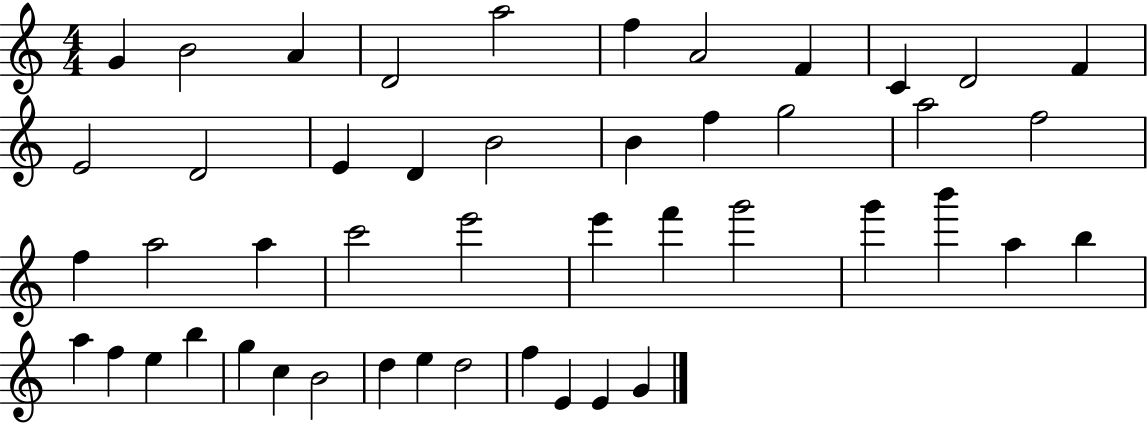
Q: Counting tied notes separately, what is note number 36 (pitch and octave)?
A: E5